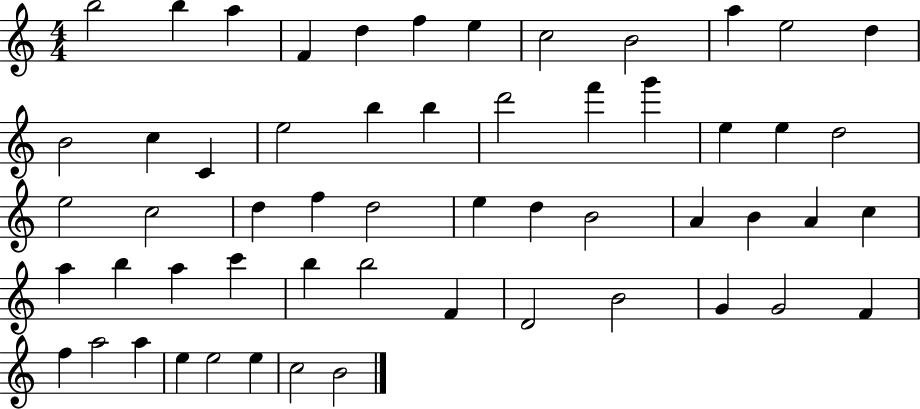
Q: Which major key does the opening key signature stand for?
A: C major